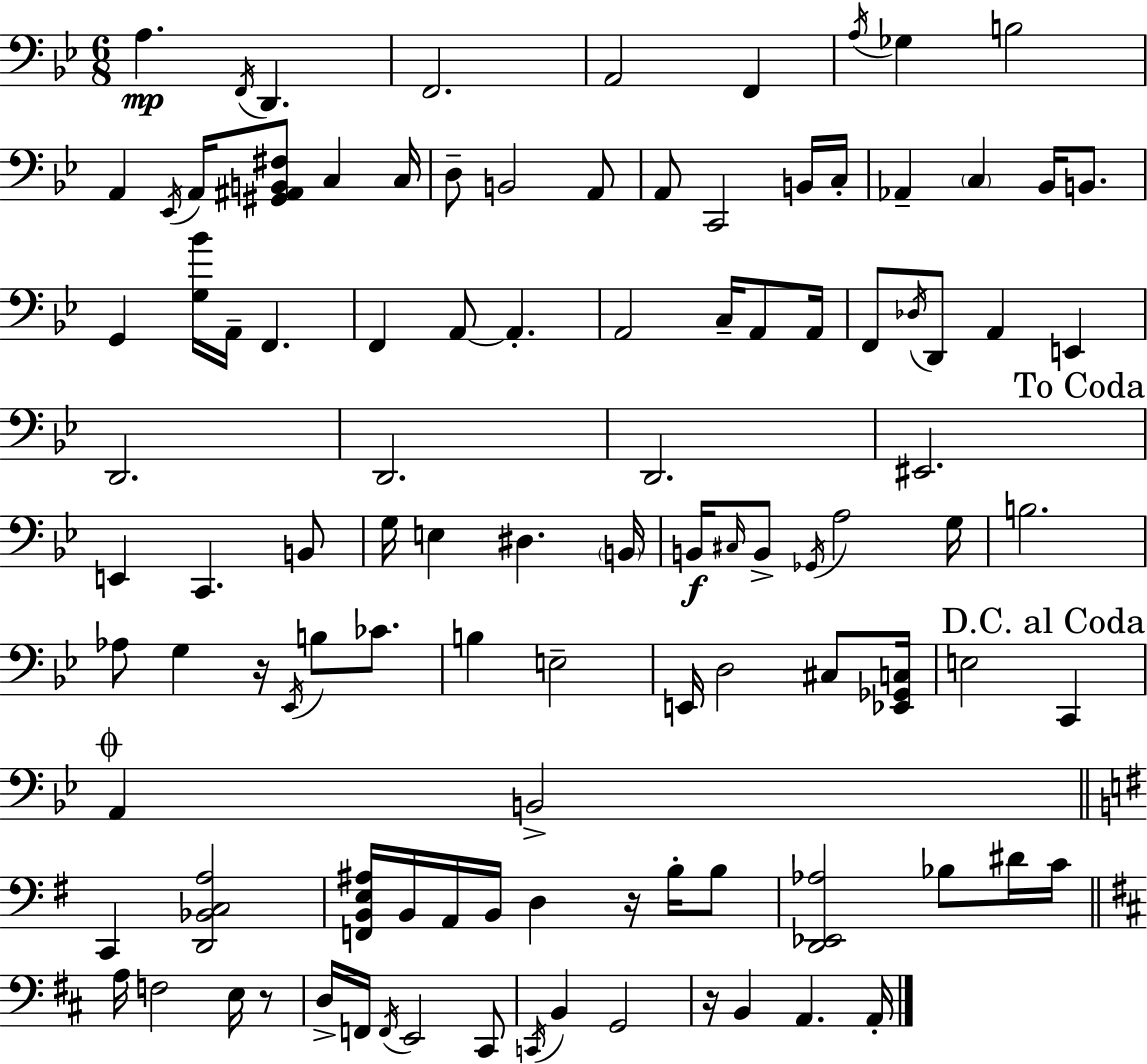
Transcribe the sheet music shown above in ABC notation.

X:1
T:
M:6/8
L:1/8
K:Bb clef=bass
!mp!A,3 {/F,,/2} D,,3 | F,,6 | A,,4 F,,2 | {/A,/2} _G,2 =B,4 |
A,,2 {/E,,/2} A,,/2 [^G,,^A,,=B,,^F,] C,2 C,/2 | !tenuto!D, =B,,4 A,, | A,, C,,4 =B,,/2 .C,/2 | !tenuto!_A,,2 C,2 B,,/2 =B,,3/2 |
G,,2 [G,B]/2 !tenuto!A,,/2 F,,3 | F,,2 A,,- .A,,3 | A,,4 !tenuto!C,/2 A,, A,,/2 | F,, {/_D,/2} =D,, A,,2 =E,,2 |
D,,6 | D,,6 | D,,6 | ^E,,6 "^To Coda"|
=E,,2 C,,3 =B,, | G,/2 =E,2 ^D,3 =B,,/2 | !f!=B,,/2 {^C,/2} !accent!=B,, {/_G,,/2} A,4 =G,/2 | =B,6 |
_A, G,2 z/2 {/E,,/2} =B, _C3/2 | =B,2 !tenuto!=E,4 | =E,,/2 D,4 ^C, [_E,,_G,,=C,]/2 | =E,4 C,,2 "^D.C. al Coda"|
!coda!A,,2 !accent!=B,,4 ||
K:Em clef=bass
C,,2 [D,,_B,,C,A,]4 | [=F,,B,,E,^A,]/2 B,,/2 =A,,/2 B,,/2 D,2 z/2 .B,/2 B, | [D,,_E,,_A,]4 _B, ^D/2 C/2 ||
K:D clef=bass
A,/2 =F,4 E,/2 z | !accent!D,/2 =F,,/2 {/=F,,/2} E,,4 C,, | {/=C,,/2} B,,2 G,,4 | z/2 B,,2 A,,3 .A,,/2 |]